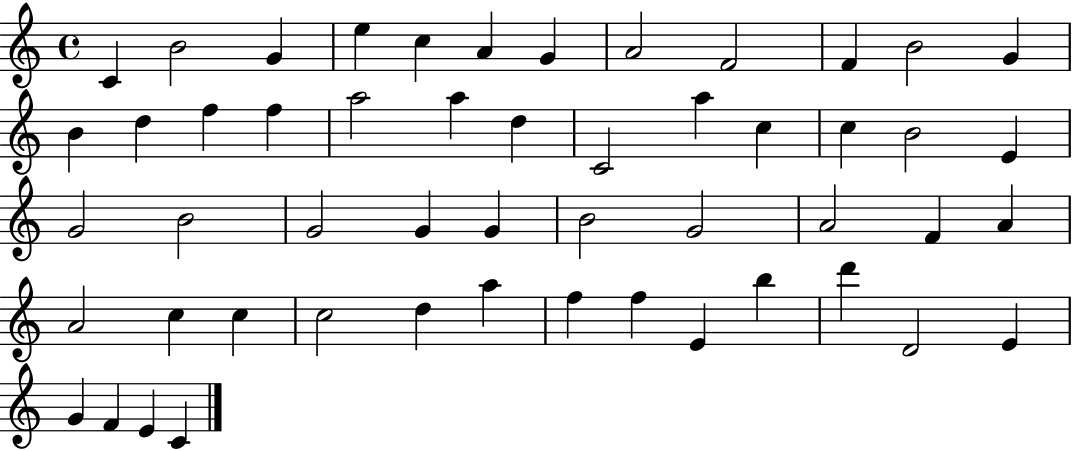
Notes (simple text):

C4/q B4/h G4/q E5/q C5/q A4/q G4/q A4/h F4/h F4/q B4/h G4/q B4/q D5/q F5/q F5/q A5/h A5/q D5/q C4/h A5/q C5/q C5/q B4/h E4/q G4/h B4/h G4/h G4/q G4/q B4/h G4/h A4/h F4/q A4/q A4/h C5/q C5/q C5/h D5/q A5/q F5/q F5/q E4/q B5/q D6/q D4/h E4/q G4/q F4/q E4/q C4/q